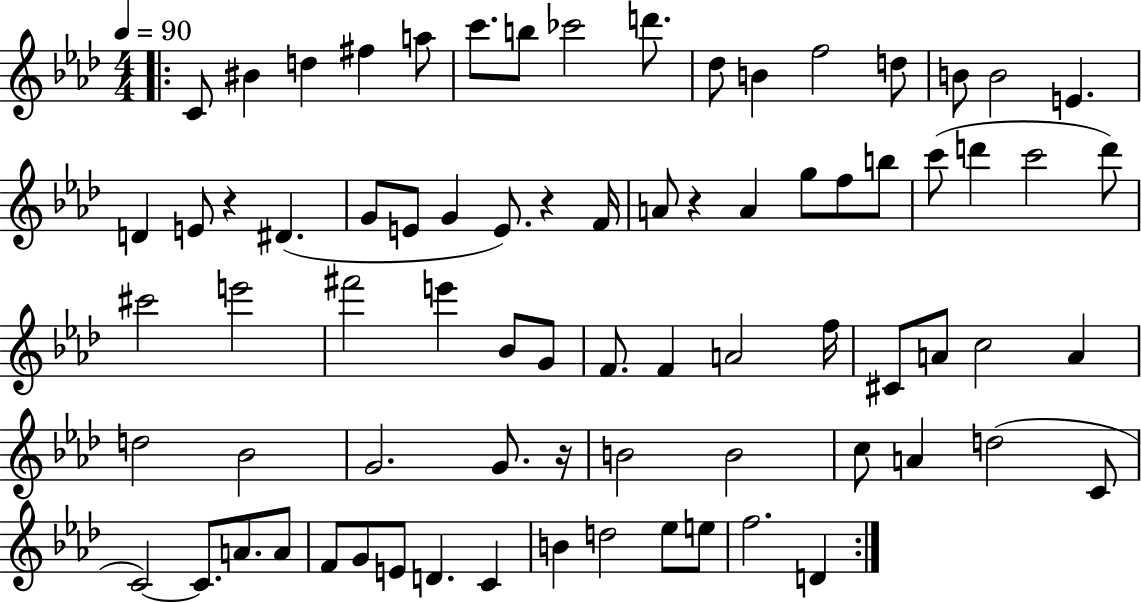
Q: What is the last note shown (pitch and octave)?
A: D4